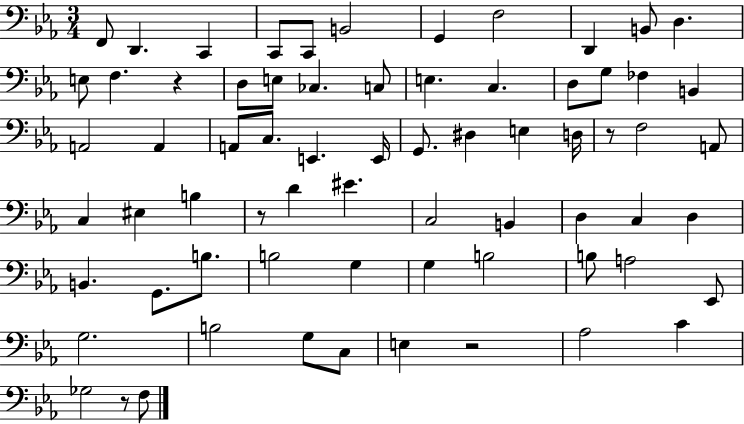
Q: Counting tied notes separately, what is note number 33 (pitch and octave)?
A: D3